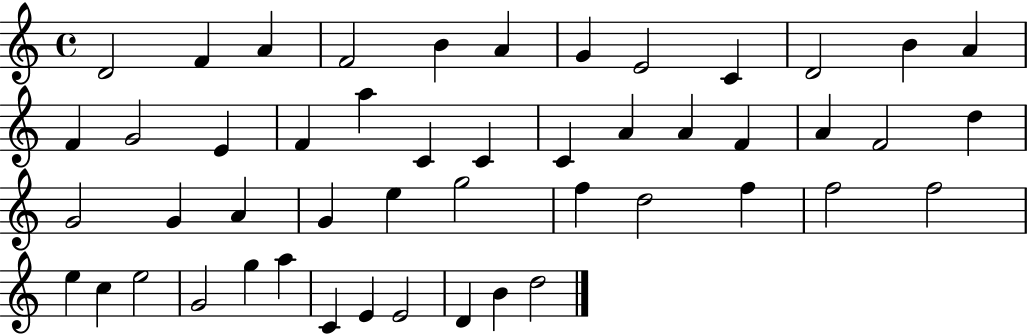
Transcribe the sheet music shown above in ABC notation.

X:1
T:
M:C
L:1/8
K:C
D4 F2 A2 | F4 B2 A2 | G2 E4 C2 | D4 B2 A2 |
F2 G4 E2 | F2 a2 C2 C2 | C2 A2 A2 F2 | A2 F4 d2 |
G4 G2 A2 | G2 e2 g4 | f2 d4 f2 | f4 f4 |
e2 c2 e4 | G4 g2 a2 | C2 E2 E4 | D2 B2 d4 |]